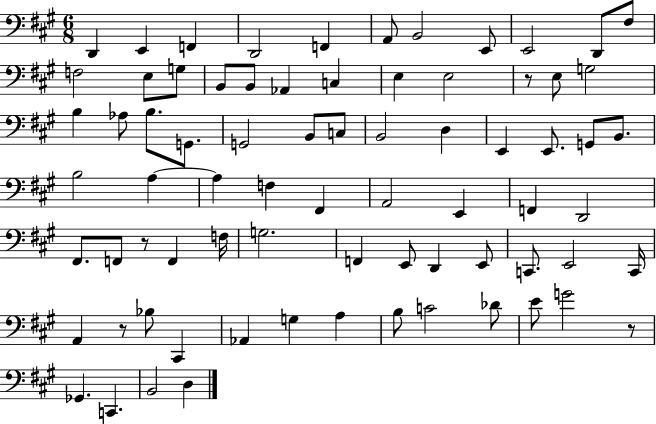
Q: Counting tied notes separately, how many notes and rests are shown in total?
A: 75